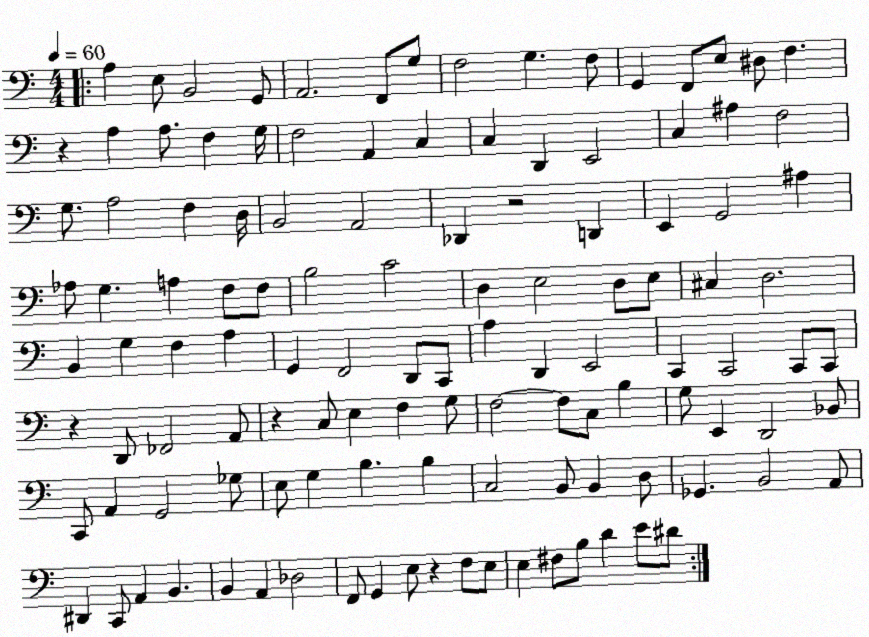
X:1
T:
M:4/4
L:1/8
Q:1/4=60
K:C clef=bass
|: A,2 E, B,,4 G,, | A,,6 F,, G, | F,4 G,3 F, | G,,2 F,, E, ^D, F,3 |
z2 A,2 A,3/2 F,2 G,/2 | F,4 A,,2 C,2 | C,2 D,,2 E,,4 | C,2 ^A,2 F,4 |
G,3/2 A,4 F,2 D,/2 | B,,4 A,,4 | _D,,2 z4 =D,,2 | E,,2 G,,4 ^A,2 |
_A, G,3 =A,2 F, F, | B,4 C4 | D,2 E,4 D, E, | ^C,2 D,6 |
B,,2 G,2 F,2 A,2 | G,,2 F,,4 D,, C,, | A,2 D,,2 E,,4 | C,,2 C,,4 C,, C,, |
z2 D,, _F,,4 A,, | z2 C, E,2 F,2 G, | F,4- F, C, B,2 | G, E,,2 D,,4 _B,, |
C,, A,,2 G,,4 _G, | E, G,2 B,3 B,2 | C,4 B,, B,,2 D, | _G,,3 B,,4 A,, |
^D,,2 C,, A,,2 B,,3 | B,,2 A,,2 _D,4 | F,, G,,2 E, z2 F, E, | E,2 ^F, B, D2 E ^D :|